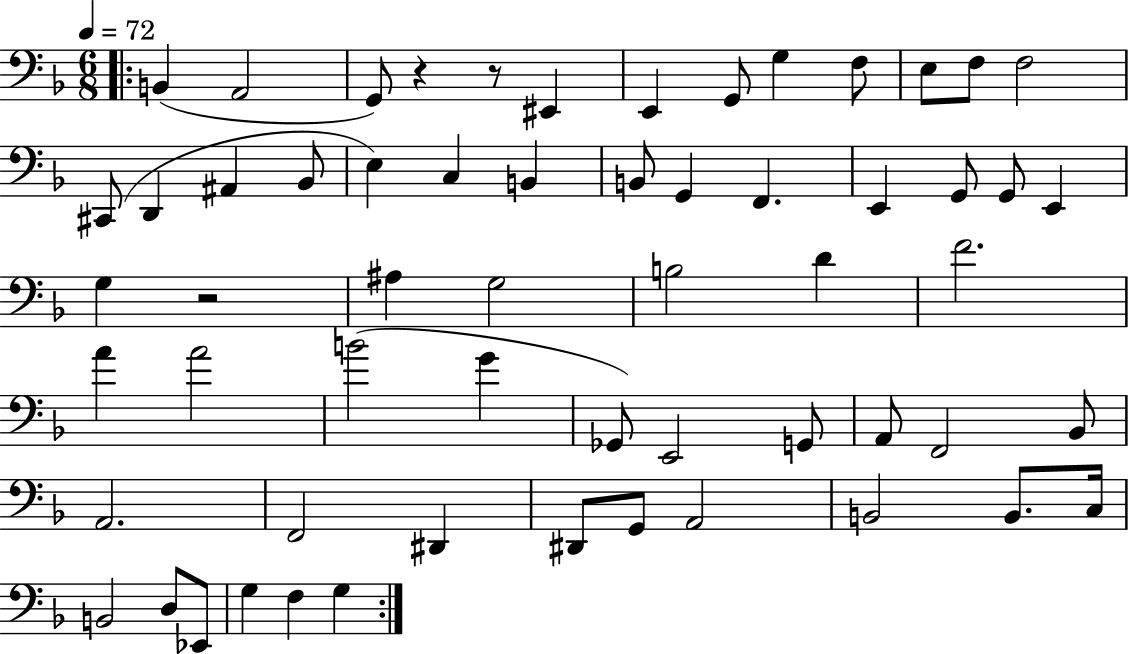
B2/q A2/h G2/e R/q R/e E#2/q E2/q G2/e G3/q F3/e E3/e F3/e F3/h C#2/e D2/q A#2/q Bb2/e E3/q C3/q B2/q B2/e G2/q F2/q. E2/q G2/e G2/e E2/q G3/q R/h A#3/q G3/h B3/h D4/q F4/h. A4/q A4/h B4/h G4/q Gb2/e E2/h G2/e A2/e F2/h Bb2/e A2/h. F2/h D#2/q D#2/e G2/e A2/h B2/h B2/e. C3/s B2/h D3/e Eb2/e G3/q F3/q G3/q